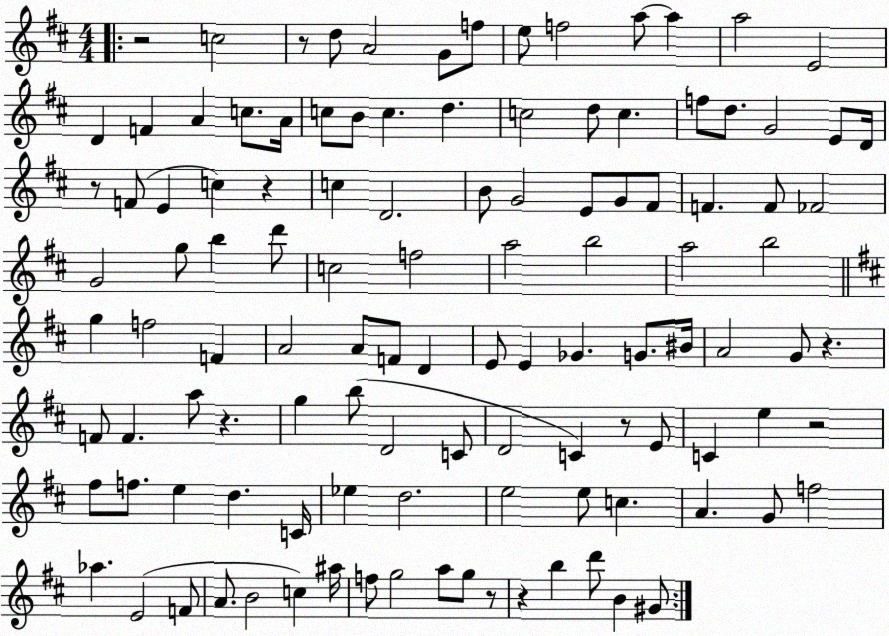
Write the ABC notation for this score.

X:1
T:
M:4/4
L:1/8
K:D
|: z4 =c4 | z d A4 G =f | e =f4 a- a2 | a4 E4 |
D2 =F2 A2 =c3/2 A/2 | =c B =c3 d3 | =c4 d =c3 | =f d3/2 G4 E D/2 |
z (=F E2 =c2) z2 | =c2 D6 | B G4 E G F | =F3 =F _F4 |
G4 g b2 d' | =c4 =f4 | a4 b4 | a4 b4 ||
K:D
g2 =f4 =F2 | A4 A =F D2 | E E2 _G3 =G3/2 ^B/2 | A4 G z3 |
=F =F3 a z3 | g2 (b D4 =C | D4 =C2) z E | =C2 e2 z4 |
f =f3/2 e2 d3 =C/2 | _e2 d6 | e4 e =c3 | A3 G =f4 |
_a3 (E4 =F | A3/2 B4 =c2) ^a/2 | =f g4 a g z | z2 b2 d' B2 ^G :|